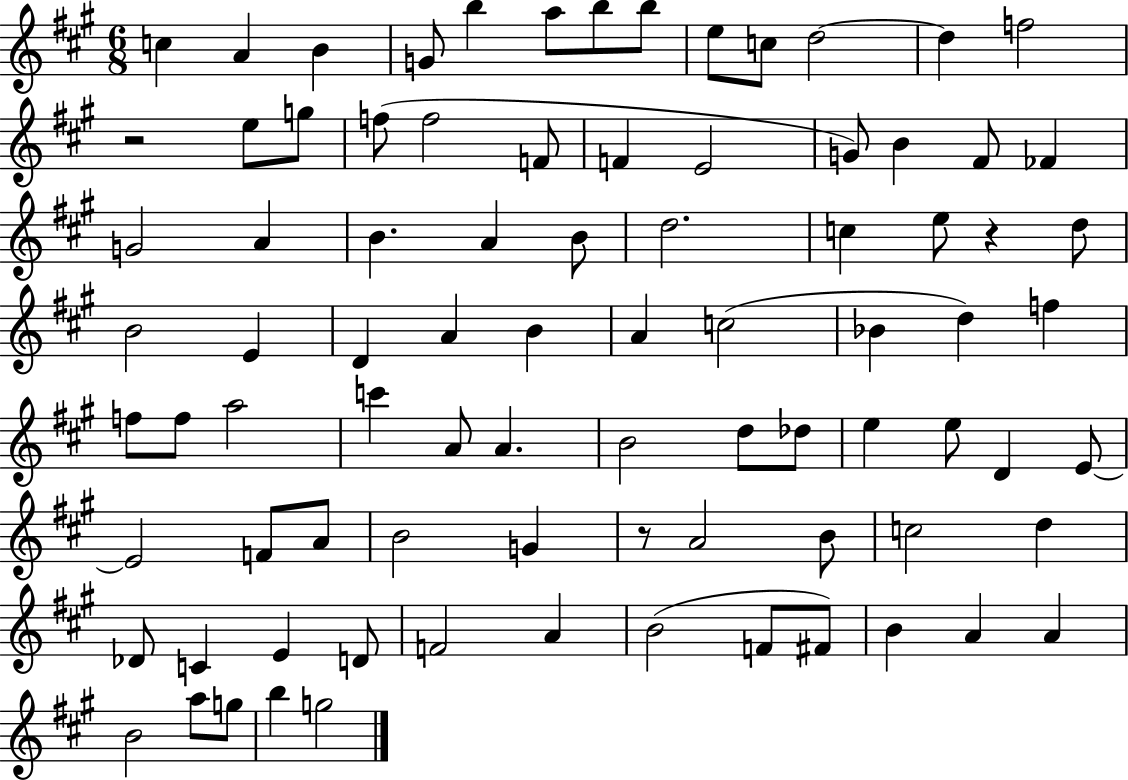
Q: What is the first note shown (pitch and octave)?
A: C5